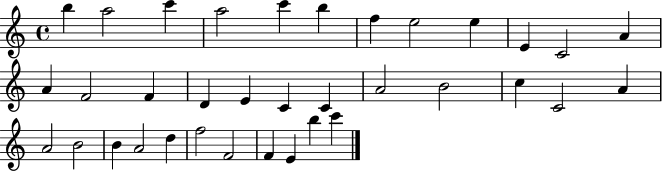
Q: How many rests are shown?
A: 0